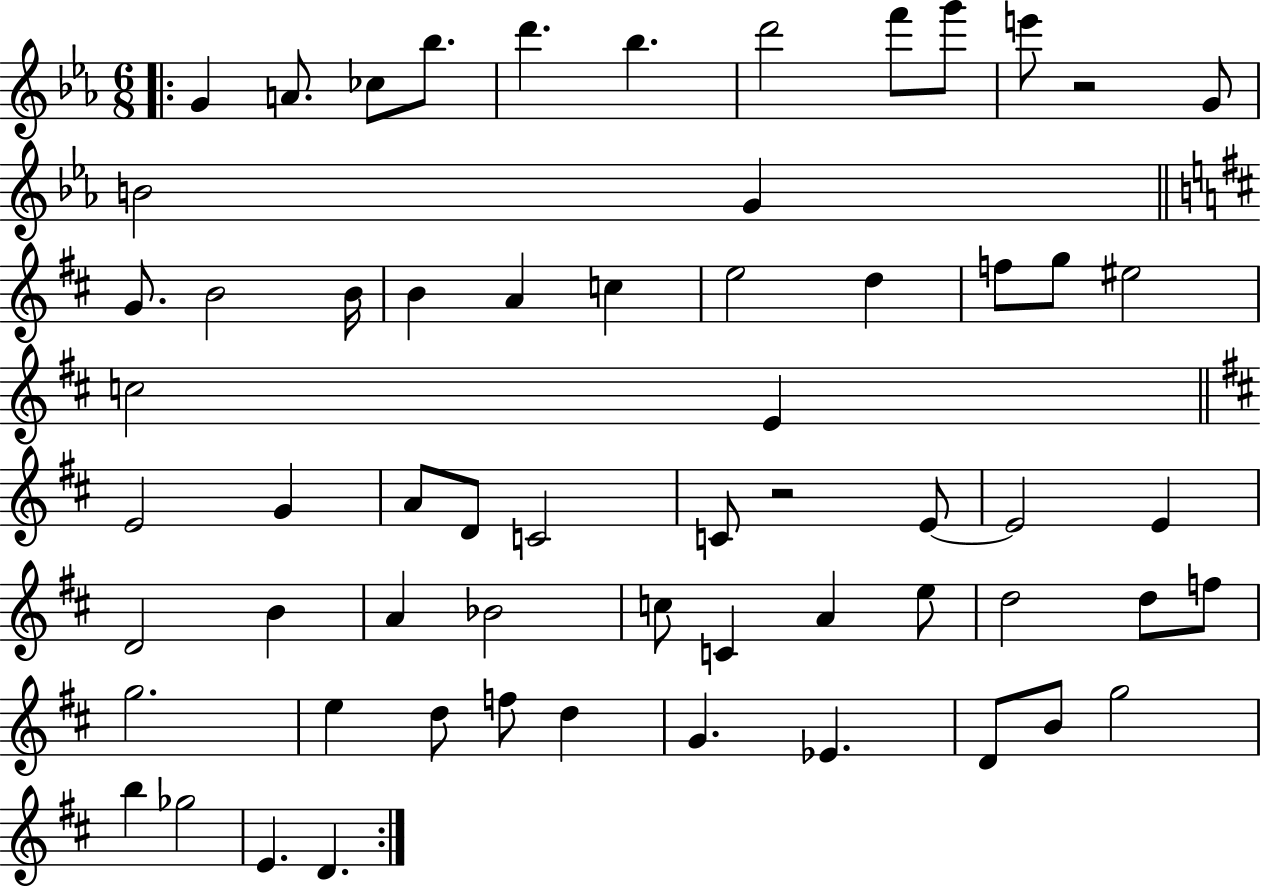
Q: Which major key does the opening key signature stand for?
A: Eb major